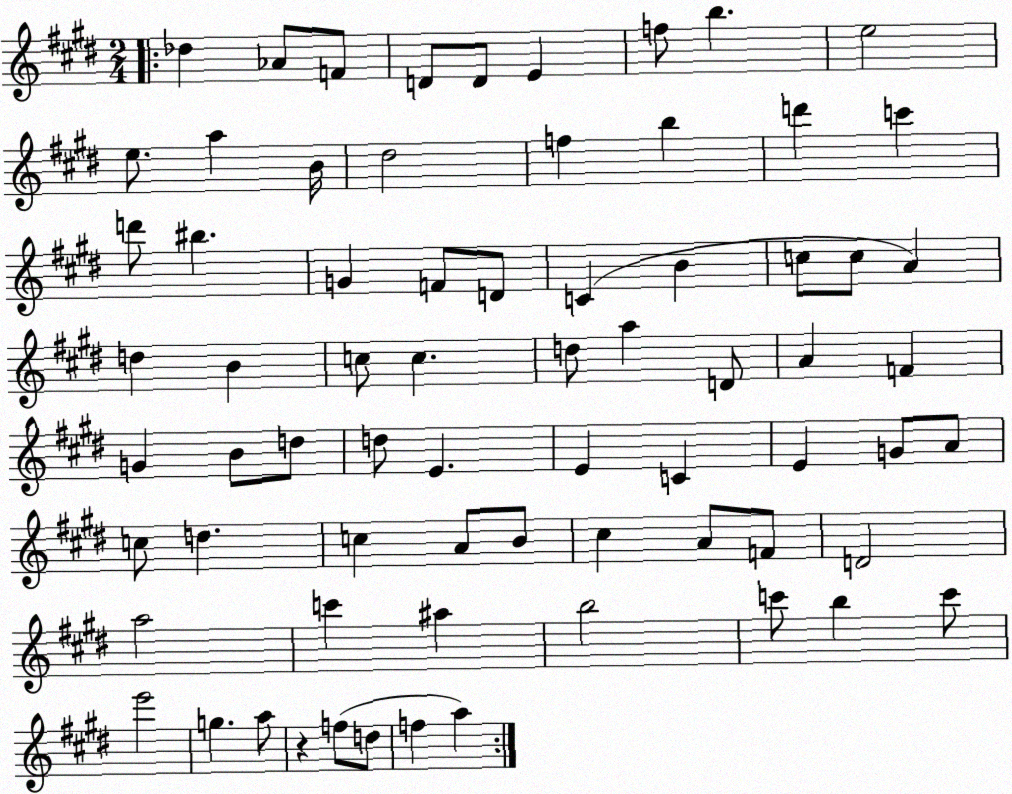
X:1
T:
M:2/4
L:1/8
K:E
|: _d2 _A =F | =D =D E2 | =f b3 | e4 |
e3/2 a2 B/2 | d4 | =f2 b2 | =d'2 =c'2 |
=d' ^b3 | =G2 =F =D | (=C2 B2 | =c =c A2) |
=d2 B2 | =c =c3 | =d a2 =D | A2 =F2 |
=G2 B =d | =d E3 | E2 =C2 | E2 =G A |
=c =d3 | =c2 A B | c2 A =F | =D4 |
a4 | =c'2 ^a2 | b4 | =c' b2 =c' |
e'4 | =g3 a | z2 (=f =d | =f2 a2) :|